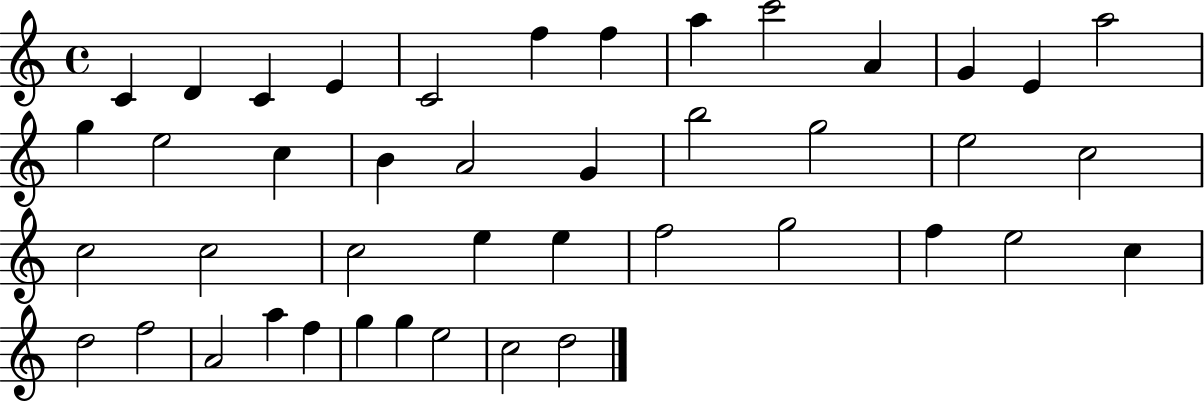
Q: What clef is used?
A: treble